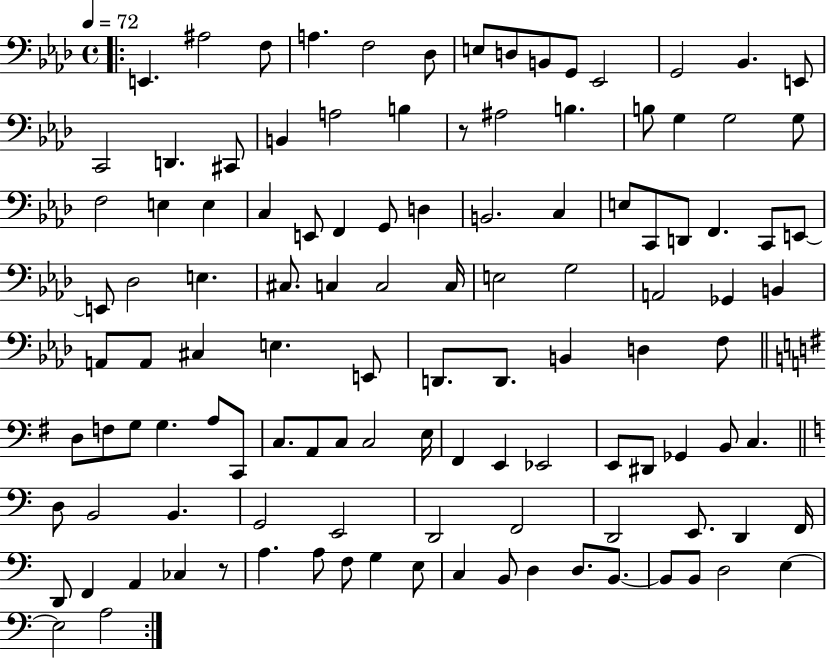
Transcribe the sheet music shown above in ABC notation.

X:1
T:
M:C
L:1/8
Q:1/4=72
K:Ab clef=bass
|: =E,,3 ^A,4 F, | =A,3 F,4 D, | =E, =D, =B,, G,, _E,,4 | G,,4 B,,3 =E,, |
C,,4 =D,,3 ^C,, | =B,,2 =A,4 =B,2 | z ^A,4 =B,3 | =B, G,2 G,4 G, |
F,4 =E,2 =E,2 | C,2 =E,, F,,2 G,, =D,2 | =B,,6 C,2 | =E, C,, =D,, F,,3 C,, =E,,- |
=E,, D,4 =E,3 | ^C,3/2 =C,2 =C,4 =C,/2 | =E,4 G,4 | =A,,4 _G,,2 =B,,2 |
=A,, =A,, ^C,2 =E,3 =E,, | =D,,3/2 =D,,3/2 =B,,2 =D,2 F, ||
K:Em clef=bass
D, =F, G, G,3 A, C,, | C,3/2 A,, C, C,4 E,/2 | F,,2 E,,2 _E,,4 | E,, ^D,, _G,,2 B,, C,3 ||
K:C clef=bass
D, B,,4 B,,3 | G,,4 E,,4 | D,,4 F,,4 | D,,4 E,,3/2 D,,2 F,,/2 |
D,, F,,2 A,,2 _C,2 z | A,3 A, F, G,2 E, | C,2 B,, D,2 D,3/2 B,,3/2- | B,, B,, D,4 E,2- |
E,4 A,4 :|